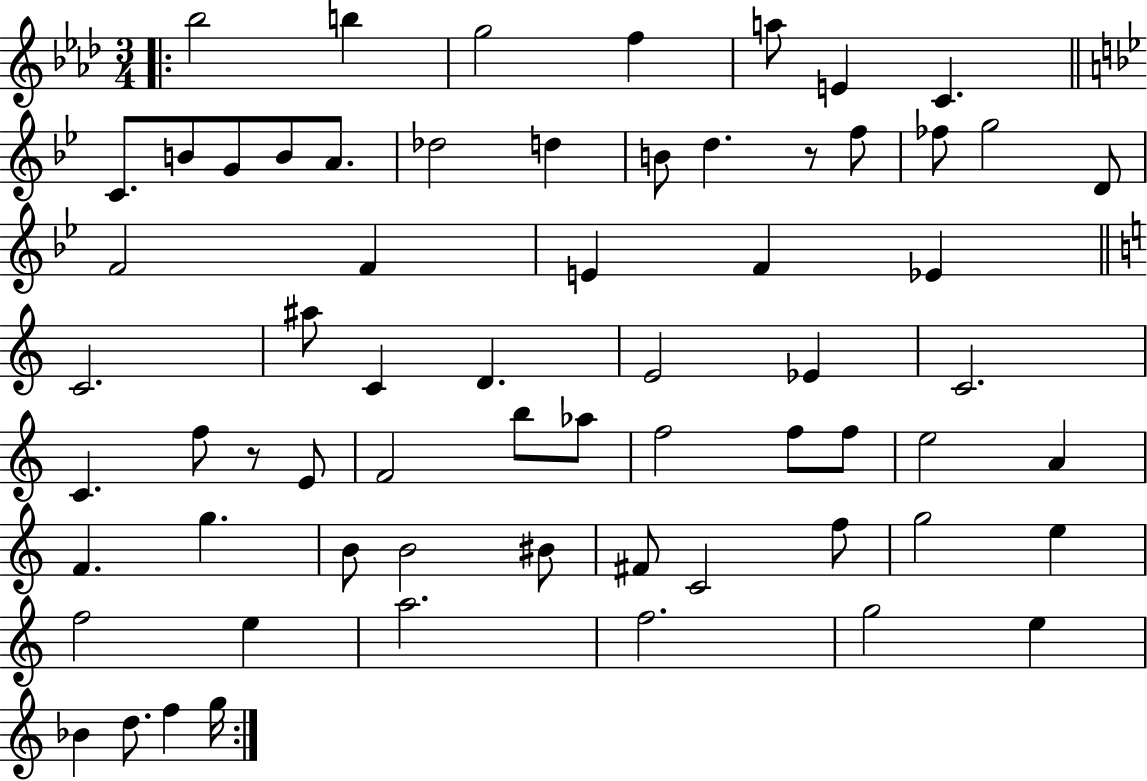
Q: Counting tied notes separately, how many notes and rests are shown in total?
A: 65